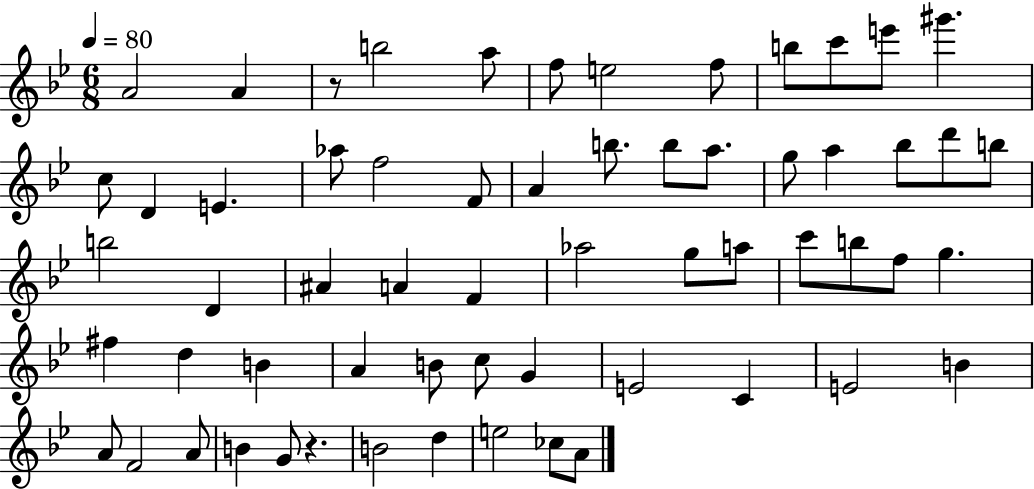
A4/h A4/q R/e B5/h A5/e F5/e E5/h F5/e B5/e C6/e E6/e G#6/q. C5/e D4/q E4/q. Ab5/e F5/h F4/e A4/q B5/e. B5/e A5/e. G5/e A5/q Bb5/e D6/e B5/e B5/h D4/q A#4/q A4/q F4/q Ab5/h G5/e A5/e C6/e B5/e F5/e G5/q. F#5/q D5/q B4/q A4/q B4/e C5/e G4/q E4/h C4/q E4/h B4/q A4/e F4/h A4/e B4/q G4/e R/q. B4/h D5/q E5/h Cb5/e A4/e